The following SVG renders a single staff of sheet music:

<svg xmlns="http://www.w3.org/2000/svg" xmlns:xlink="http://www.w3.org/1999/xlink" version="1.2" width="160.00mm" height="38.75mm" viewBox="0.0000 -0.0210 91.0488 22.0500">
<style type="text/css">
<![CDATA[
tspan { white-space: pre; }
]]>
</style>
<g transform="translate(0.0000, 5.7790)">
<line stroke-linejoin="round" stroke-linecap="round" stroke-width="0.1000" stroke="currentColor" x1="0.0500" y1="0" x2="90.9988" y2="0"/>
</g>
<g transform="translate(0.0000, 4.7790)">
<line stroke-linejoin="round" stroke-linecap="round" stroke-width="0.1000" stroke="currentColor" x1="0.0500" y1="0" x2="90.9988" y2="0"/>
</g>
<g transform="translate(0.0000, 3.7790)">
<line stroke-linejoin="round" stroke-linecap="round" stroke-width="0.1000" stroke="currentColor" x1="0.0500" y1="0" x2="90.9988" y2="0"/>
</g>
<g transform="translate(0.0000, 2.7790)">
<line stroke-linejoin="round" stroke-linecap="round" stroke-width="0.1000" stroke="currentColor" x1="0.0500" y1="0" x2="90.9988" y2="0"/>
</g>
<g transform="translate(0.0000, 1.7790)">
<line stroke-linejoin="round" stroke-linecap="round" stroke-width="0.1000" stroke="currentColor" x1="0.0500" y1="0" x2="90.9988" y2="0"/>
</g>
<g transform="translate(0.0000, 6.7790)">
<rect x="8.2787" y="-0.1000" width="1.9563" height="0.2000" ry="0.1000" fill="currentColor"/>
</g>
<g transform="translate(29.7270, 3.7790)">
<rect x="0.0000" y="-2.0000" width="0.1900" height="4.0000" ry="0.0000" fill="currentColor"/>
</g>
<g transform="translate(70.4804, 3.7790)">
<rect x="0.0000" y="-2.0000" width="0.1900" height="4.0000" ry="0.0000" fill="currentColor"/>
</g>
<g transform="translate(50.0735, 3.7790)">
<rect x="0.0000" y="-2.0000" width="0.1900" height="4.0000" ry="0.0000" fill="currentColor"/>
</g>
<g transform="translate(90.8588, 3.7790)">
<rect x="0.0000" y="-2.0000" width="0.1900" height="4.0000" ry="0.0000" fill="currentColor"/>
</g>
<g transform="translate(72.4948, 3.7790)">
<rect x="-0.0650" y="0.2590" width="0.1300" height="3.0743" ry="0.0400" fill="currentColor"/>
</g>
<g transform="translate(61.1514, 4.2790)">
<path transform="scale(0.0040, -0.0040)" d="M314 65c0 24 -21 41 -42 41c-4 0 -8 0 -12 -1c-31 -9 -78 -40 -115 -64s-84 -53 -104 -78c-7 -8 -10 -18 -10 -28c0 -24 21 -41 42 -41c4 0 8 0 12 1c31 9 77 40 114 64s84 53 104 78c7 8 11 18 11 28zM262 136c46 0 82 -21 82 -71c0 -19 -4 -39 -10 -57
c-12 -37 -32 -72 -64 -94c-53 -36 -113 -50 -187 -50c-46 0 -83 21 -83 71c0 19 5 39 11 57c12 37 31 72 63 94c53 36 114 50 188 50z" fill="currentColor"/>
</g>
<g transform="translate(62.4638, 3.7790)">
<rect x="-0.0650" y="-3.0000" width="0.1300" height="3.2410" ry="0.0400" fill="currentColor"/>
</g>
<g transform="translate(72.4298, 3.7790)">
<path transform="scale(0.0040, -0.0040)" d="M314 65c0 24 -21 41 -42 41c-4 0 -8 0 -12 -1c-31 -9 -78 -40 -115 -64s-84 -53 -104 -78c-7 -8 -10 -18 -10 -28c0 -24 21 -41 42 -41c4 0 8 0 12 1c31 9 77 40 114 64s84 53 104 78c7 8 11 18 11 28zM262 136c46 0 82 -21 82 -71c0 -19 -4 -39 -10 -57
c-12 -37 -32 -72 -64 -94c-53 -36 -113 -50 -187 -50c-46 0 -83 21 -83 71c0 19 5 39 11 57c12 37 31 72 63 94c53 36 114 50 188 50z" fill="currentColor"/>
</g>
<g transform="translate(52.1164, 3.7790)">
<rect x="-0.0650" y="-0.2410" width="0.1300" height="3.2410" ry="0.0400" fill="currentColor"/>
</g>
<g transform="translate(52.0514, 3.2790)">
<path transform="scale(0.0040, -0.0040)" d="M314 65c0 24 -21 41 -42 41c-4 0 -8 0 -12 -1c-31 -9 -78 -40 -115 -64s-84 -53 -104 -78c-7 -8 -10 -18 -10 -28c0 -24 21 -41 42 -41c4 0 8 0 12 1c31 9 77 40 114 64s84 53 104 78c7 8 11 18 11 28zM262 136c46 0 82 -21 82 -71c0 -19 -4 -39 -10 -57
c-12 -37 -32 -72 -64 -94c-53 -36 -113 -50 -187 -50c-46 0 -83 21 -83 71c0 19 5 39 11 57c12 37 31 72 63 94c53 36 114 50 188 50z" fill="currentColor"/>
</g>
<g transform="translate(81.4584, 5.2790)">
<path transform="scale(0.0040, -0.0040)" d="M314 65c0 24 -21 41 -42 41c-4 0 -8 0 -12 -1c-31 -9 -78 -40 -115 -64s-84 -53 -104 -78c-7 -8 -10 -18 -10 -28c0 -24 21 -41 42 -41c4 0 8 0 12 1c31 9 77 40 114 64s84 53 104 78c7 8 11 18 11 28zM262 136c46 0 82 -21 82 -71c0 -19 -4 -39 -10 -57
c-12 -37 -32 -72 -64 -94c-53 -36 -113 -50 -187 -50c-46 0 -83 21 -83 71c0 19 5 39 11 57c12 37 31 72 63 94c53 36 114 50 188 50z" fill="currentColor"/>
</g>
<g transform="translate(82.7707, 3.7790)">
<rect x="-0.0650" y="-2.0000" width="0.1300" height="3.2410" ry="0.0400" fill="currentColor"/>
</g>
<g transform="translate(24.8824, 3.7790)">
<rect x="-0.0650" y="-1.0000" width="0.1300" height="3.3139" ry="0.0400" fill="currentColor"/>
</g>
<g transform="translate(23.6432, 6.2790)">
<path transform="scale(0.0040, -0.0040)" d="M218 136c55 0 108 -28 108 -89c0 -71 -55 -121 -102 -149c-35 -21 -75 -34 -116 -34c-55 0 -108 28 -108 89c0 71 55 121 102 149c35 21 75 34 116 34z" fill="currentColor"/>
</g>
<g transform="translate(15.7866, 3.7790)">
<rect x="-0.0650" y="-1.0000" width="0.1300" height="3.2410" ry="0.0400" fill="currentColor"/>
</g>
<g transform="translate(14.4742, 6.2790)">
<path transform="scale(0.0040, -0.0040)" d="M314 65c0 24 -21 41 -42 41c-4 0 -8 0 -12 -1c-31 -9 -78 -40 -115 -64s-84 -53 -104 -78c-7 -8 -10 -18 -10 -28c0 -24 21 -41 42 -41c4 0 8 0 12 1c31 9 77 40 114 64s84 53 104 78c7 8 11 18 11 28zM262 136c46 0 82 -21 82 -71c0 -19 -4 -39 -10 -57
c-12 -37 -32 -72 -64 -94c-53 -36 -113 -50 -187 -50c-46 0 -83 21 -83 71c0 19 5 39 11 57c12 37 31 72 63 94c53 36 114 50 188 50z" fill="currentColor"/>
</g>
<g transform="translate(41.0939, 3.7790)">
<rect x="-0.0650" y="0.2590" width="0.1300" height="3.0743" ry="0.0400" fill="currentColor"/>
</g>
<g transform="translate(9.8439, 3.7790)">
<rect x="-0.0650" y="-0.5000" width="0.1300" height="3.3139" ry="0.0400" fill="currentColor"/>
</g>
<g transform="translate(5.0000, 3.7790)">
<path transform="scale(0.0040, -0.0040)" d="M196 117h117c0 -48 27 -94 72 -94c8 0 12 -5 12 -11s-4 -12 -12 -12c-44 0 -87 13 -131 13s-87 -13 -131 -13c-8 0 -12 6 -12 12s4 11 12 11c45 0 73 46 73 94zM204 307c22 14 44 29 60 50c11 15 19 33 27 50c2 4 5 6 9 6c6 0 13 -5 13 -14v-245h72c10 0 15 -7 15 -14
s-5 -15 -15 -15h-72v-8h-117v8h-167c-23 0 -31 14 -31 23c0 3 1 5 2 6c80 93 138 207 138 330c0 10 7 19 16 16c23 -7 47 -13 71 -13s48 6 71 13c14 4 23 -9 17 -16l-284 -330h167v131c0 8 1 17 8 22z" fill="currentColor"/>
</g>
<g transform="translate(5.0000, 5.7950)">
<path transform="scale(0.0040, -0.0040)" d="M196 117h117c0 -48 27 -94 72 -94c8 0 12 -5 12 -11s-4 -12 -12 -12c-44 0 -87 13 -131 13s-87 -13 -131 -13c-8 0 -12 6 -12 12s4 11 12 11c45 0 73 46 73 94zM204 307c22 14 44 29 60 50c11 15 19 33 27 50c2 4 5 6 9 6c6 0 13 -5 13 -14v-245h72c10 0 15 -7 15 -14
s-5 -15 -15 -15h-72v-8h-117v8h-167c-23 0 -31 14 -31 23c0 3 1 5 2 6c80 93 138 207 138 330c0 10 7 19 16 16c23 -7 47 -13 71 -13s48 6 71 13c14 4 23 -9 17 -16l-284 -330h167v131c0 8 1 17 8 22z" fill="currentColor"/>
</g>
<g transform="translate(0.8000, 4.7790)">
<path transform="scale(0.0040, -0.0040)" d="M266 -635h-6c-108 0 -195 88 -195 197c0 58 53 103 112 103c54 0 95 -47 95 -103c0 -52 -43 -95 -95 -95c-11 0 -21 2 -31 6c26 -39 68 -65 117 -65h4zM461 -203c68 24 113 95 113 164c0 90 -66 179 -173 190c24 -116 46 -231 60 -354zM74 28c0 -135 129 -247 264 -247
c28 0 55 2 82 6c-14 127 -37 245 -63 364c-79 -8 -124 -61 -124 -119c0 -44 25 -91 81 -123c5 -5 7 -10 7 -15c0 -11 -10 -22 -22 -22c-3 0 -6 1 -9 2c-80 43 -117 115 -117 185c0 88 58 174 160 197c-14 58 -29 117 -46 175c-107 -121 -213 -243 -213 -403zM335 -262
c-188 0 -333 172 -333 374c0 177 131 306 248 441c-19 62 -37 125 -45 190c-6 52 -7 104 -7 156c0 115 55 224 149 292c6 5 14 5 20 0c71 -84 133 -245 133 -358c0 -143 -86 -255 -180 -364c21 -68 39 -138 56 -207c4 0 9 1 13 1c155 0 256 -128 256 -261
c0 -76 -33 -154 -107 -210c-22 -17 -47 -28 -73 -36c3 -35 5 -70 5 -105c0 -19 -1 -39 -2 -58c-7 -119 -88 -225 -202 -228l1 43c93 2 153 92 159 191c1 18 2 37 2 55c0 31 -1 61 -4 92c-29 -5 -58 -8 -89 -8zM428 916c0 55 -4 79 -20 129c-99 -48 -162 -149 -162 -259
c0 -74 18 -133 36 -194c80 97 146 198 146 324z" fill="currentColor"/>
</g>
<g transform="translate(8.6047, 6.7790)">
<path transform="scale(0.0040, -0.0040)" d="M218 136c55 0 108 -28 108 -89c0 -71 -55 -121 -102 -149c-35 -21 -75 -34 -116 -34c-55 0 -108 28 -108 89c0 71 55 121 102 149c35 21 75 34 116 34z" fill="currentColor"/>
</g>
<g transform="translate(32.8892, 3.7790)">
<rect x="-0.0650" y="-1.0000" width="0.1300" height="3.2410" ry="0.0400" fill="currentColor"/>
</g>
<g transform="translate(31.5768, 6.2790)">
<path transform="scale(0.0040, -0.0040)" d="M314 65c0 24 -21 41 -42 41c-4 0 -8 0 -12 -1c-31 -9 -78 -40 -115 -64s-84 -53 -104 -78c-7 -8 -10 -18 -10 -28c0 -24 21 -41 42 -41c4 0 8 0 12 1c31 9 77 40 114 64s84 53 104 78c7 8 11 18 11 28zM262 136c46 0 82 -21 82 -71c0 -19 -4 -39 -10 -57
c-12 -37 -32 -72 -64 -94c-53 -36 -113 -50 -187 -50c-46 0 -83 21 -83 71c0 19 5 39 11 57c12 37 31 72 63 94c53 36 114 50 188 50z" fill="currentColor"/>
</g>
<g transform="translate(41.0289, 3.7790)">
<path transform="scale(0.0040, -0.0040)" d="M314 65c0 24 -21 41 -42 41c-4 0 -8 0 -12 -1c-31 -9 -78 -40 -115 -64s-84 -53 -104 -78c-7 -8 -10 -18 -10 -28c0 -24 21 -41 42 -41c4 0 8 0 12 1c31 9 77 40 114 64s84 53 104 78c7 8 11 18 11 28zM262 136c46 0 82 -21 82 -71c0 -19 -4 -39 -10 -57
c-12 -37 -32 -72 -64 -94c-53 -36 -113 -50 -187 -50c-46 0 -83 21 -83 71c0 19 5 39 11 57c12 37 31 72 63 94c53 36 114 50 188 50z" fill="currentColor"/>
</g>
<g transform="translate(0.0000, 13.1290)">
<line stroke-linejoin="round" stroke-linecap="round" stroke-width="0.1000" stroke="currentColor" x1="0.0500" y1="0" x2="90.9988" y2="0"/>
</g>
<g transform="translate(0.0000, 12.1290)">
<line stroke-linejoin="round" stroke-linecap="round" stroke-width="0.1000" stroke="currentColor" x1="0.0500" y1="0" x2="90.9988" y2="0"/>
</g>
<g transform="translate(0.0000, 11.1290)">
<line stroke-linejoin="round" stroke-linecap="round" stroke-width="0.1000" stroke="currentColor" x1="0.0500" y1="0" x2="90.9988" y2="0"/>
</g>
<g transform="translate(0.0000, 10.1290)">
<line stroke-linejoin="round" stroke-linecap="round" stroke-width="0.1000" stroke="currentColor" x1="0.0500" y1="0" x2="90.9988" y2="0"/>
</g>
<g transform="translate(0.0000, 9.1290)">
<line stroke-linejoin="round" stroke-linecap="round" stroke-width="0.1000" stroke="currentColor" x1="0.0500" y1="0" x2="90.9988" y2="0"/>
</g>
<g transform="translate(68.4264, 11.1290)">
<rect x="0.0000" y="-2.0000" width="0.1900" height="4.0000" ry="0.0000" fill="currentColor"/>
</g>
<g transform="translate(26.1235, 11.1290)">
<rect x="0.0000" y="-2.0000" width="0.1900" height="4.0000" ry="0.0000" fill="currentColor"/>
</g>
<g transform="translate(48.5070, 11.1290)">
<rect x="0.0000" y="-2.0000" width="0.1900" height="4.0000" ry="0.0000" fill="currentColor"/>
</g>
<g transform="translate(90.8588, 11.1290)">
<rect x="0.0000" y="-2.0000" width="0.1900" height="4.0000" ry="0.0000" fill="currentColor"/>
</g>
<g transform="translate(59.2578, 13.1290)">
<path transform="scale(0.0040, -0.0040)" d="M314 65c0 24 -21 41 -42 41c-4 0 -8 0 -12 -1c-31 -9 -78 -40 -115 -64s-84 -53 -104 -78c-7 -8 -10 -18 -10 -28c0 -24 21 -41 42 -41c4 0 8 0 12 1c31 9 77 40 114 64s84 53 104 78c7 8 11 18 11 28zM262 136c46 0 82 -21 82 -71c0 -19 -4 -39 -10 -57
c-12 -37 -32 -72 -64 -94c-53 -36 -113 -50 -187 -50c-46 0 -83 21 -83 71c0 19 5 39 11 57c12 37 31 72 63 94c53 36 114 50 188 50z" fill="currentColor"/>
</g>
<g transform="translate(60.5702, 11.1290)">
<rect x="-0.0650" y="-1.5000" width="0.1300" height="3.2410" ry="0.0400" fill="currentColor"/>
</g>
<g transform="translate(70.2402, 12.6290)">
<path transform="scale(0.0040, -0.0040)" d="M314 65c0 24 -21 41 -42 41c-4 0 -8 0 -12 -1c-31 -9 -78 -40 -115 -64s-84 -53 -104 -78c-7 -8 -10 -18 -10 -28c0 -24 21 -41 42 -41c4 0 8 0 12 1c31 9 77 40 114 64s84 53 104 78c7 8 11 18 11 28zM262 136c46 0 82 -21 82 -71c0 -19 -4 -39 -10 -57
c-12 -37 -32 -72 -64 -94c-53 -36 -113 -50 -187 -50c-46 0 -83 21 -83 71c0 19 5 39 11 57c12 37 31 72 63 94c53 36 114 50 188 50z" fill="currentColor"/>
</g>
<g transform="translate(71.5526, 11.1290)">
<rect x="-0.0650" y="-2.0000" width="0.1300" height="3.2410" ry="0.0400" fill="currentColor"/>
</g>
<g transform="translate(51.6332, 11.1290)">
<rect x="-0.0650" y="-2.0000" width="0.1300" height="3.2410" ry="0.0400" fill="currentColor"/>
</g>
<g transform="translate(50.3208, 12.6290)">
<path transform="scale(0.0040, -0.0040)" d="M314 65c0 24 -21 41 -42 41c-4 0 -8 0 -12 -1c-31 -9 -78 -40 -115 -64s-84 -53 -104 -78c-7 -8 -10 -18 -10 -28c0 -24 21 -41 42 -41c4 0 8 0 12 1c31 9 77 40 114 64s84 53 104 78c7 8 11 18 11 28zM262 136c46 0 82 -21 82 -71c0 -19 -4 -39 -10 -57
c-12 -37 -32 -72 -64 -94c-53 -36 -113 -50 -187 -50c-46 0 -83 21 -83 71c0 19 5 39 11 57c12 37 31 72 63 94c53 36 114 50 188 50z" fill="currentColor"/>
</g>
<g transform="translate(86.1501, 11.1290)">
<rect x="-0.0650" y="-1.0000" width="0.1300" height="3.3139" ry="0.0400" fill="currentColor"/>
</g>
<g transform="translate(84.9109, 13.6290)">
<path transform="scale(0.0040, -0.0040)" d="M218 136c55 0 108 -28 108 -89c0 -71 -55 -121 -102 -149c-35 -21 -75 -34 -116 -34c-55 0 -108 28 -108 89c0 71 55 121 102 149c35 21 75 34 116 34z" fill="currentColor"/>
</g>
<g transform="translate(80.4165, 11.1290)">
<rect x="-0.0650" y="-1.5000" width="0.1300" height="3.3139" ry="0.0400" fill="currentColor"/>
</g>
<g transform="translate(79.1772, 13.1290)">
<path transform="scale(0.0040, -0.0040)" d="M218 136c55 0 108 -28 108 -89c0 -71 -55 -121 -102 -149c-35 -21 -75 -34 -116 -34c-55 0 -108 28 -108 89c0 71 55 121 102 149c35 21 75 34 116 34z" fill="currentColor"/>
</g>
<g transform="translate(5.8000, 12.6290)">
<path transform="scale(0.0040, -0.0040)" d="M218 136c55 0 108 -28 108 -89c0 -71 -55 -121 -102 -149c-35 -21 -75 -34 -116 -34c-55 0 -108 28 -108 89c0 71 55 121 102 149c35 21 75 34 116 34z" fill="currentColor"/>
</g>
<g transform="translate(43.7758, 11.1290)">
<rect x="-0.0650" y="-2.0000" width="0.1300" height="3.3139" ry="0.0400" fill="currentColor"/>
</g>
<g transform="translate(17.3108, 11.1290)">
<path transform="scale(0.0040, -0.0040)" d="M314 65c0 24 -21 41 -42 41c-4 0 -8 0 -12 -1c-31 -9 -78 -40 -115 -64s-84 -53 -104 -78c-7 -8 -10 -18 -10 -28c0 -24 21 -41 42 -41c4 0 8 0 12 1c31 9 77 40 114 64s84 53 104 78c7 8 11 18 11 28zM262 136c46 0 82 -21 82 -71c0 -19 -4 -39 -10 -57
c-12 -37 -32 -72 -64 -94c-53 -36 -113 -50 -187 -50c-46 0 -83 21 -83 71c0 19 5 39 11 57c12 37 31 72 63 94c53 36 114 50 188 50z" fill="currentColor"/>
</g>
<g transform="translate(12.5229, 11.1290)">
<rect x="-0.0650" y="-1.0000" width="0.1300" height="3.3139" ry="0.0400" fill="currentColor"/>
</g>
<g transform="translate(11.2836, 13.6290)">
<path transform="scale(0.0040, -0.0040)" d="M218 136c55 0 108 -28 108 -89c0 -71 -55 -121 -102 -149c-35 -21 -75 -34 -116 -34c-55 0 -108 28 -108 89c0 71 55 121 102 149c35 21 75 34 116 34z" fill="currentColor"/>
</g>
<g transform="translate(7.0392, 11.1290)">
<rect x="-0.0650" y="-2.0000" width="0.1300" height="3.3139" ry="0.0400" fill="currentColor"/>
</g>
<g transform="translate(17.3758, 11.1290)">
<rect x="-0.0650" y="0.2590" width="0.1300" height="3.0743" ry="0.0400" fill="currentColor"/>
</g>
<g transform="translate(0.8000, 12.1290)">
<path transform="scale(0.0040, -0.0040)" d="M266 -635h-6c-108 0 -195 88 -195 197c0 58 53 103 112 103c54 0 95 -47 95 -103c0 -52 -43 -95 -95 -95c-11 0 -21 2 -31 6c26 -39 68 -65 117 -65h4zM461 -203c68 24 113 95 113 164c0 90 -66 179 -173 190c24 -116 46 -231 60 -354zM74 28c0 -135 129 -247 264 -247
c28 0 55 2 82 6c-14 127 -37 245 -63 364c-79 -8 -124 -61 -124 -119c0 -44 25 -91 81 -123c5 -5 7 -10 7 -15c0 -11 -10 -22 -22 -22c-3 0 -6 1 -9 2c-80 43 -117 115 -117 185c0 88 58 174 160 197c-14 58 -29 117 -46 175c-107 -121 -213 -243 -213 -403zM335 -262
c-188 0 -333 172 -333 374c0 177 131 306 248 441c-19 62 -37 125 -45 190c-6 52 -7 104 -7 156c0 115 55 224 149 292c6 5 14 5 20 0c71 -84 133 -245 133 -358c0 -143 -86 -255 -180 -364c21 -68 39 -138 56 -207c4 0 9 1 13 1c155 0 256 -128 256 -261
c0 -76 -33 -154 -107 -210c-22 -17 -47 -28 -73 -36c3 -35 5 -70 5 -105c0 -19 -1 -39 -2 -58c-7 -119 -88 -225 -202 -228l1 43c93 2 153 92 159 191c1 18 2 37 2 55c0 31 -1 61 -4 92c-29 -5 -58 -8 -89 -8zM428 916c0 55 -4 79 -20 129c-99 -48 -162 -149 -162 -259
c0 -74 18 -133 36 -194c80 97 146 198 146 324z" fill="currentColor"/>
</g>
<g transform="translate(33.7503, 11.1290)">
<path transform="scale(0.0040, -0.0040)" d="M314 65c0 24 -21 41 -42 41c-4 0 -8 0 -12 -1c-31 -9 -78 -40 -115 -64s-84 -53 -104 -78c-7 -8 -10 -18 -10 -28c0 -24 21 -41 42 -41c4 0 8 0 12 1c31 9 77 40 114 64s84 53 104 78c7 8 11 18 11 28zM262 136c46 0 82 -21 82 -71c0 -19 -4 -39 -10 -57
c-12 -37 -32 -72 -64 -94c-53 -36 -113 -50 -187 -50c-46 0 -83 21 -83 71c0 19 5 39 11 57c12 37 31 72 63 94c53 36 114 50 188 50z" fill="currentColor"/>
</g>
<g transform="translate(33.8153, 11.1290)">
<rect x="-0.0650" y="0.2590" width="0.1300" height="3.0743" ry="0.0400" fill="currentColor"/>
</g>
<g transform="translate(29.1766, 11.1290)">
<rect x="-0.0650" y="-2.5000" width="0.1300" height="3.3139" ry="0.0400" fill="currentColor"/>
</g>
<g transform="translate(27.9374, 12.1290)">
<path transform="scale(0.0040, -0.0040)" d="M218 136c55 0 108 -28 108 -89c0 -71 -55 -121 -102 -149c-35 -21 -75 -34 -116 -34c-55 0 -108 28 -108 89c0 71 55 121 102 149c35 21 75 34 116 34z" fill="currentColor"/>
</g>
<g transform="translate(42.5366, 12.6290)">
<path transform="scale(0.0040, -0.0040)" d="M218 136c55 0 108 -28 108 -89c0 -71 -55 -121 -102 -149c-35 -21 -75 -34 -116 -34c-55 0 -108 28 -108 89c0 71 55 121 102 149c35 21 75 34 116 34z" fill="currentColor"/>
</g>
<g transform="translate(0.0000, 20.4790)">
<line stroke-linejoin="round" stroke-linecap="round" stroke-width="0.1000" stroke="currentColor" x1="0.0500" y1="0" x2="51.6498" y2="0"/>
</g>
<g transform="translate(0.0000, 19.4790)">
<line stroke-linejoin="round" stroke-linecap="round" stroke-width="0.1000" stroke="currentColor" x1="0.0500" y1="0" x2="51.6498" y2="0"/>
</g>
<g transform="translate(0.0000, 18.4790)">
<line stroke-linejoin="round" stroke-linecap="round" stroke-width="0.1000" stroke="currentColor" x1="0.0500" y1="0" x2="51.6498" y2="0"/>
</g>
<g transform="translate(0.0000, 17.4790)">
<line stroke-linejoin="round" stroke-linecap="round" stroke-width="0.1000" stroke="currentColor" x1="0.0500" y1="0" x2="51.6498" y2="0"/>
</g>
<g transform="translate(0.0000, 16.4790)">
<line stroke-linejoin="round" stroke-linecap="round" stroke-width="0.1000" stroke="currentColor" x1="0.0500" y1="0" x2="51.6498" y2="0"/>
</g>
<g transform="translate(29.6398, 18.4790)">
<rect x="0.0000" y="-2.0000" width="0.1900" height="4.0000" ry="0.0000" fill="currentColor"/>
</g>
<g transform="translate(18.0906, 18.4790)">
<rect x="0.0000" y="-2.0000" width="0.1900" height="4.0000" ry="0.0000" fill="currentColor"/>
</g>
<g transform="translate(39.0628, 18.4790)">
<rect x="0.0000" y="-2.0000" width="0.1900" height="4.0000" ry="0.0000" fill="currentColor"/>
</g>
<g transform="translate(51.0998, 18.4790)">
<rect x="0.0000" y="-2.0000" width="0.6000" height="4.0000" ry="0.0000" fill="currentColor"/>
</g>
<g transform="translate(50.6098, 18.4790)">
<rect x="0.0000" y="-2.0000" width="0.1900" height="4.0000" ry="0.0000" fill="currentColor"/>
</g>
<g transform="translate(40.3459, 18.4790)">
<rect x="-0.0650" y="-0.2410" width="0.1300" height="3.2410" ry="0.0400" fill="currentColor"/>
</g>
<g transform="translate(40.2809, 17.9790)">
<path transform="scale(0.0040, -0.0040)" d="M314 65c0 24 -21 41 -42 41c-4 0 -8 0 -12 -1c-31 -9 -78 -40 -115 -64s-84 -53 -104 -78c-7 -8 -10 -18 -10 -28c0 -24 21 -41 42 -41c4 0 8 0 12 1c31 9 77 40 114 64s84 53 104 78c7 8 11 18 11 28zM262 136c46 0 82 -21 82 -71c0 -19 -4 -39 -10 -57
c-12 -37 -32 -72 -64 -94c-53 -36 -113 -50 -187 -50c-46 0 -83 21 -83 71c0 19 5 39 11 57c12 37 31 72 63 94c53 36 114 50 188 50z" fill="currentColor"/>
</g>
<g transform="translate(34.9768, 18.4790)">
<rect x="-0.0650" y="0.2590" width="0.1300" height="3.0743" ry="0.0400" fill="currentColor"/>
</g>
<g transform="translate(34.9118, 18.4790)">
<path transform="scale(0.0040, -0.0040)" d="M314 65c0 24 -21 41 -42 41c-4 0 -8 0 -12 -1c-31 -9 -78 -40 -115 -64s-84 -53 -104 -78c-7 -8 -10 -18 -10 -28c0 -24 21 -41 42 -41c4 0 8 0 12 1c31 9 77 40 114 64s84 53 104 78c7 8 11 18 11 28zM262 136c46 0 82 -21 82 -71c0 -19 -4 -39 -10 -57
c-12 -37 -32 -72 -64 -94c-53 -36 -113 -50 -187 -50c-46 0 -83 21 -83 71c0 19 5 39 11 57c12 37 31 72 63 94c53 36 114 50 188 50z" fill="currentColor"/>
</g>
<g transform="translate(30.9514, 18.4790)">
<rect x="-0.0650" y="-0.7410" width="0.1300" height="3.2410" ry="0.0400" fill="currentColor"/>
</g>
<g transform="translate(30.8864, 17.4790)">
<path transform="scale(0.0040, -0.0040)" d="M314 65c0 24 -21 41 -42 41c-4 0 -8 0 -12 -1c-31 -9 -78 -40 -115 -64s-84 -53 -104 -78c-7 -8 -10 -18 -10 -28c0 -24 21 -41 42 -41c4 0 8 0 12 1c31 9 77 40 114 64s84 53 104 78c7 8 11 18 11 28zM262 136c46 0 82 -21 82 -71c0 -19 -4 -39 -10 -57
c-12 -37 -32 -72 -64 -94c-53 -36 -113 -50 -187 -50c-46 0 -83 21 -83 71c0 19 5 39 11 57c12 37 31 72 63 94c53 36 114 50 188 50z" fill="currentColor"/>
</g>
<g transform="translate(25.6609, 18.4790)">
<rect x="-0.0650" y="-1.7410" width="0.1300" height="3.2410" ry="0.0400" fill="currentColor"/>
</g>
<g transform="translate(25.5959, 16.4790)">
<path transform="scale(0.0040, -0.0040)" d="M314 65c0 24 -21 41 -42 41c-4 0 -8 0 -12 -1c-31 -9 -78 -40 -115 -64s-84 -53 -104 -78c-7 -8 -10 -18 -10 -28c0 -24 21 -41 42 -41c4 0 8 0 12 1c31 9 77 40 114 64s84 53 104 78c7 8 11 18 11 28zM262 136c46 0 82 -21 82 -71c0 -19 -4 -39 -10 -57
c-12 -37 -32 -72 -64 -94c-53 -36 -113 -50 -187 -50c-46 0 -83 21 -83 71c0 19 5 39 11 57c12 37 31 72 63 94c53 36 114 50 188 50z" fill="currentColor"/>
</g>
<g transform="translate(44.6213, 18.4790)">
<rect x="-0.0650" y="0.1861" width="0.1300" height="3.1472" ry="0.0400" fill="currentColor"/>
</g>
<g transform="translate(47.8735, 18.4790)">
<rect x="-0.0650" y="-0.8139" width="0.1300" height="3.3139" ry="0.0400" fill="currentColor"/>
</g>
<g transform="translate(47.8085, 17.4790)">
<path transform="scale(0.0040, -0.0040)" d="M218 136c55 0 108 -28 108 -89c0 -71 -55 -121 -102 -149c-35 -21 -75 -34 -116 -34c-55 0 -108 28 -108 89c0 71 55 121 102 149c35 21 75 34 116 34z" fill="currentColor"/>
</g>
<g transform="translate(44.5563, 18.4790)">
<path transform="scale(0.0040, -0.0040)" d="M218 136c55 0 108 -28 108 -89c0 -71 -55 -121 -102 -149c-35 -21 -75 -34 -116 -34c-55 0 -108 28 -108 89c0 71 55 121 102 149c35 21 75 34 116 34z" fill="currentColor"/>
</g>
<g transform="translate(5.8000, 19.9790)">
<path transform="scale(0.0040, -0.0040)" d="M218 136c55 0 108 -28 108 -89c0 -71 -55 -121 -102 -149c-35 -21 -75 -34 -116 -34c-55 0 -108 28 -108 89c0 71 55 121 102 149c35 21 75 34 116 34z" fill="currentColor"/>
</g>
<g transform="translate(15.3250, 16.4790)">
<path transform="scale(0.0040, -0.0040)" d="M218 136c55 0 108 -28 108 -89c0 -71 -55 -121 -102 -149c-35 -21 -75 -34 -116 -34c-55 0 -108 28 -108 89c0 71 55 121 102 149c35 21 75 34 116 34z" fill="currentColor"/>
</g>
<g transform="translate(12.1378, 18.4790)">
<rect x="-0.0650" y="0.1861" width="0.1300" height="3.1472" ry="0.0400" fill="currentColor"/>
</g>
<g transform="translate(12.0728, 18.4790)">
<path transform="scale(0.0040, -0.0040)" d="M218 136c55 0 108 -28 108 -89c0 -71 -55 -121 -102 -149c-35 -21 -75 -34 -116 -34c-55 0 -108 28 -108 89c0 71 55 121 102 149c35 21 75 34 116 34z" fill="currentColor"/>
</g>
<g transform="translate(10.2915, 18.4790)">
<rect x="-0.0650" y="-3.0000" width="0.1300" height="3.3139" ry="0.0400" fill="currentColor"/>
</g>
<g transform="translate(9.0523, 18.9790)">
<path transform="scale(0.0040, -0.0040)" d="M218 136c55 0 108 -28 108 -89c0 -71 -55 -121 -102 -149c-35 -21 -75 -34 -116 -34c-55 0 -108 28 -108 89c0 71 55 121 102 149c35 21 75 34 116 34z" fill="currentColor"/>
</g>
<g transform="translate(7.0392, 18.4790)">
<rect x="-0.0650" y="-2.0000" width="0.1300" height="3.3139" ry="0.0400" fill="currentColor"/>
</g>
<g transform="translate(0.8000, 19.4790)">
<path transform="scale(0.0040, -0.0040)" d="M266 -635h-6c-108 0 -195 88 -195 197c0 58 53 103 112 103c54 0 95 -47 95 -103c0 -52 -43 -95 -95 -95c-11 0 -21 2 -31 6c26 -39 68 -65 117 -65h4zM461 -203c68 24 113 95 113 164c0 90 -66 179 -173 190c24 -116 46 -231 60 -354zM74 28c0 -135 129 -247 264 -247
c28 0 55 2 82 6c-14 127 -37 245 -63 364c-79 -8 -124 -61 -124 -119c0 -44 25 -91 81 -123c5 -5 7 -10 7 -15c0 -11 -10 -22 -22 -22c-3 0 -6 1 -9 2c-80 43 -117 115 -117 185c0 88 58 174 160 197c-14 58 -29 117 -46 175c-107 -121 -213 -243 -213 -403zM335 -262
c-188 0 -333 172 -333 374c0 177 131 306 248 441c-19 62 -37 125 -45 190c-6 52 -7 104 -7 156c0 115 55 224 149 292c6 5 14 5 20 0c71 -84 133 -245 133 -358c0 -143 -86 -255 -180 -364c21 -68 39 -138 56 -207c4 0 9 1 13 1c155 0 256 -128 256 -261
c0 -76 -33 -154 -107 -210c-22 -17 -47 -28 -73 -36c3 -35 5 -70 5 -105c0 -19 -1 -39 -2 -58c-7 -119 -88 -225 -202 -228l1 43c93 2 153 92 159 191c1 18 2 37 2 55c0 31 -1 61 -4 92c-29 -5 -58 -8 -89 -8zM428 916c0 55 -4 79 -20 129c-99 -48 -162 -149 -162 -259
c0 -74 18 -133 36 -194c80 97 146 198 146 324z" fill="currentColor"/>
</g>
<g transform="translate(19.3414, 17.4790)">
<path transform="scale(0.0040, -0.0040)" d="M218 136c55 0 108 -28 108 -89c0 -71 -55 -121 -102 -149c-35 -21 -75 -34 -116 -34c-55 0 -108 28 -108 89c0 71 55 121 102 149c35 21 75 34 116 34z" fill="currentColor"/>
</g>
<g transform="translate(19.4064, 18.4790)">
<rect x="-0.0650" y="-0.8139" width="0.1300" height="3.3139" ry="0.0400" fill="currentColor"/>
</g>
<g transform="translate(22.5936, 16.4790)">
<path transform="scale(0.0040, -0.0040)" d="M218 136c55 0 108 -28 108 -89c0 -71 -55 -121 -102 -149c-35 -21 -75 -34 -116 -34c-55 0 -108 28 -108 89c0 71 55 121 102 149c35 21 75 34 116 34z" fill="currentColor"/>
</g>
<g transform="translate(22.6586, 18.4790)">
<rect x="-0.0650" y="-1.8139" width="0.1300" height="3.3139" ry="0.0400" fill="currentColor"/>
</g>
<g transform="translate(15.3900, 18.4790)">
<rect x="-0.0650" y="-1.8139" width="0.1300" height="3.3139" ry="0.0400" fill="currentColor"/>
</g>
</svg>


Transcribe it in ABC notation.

X:1
T:
M:4/4
L:1/8
K:C
C2 D4 D2 | D4 B4 | c4 A4 | B4 F4 |
F2 D2 B4 | G2 B4 F2 | F4 E4 | F4 E2 D2 |
F2 A2 B2 f2 | d2 f2 f4 | d4 B4 | c4 B2 d2 |]